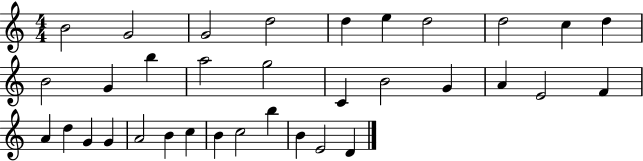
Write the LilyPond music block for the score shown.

{
  \clef treble
  \numericTimeSignature
  \time 4/4
  \key c \major
  b'2 g'2 | g'2 d''2 | d''4 e''4 d''2 | d''2 c''4 d''4 | \break b'2 g'4 b''4 | a''2 g''2 | c'4 b'2 g'4 | a'4 e'2 f'4 | \break a'4 d''4 g'4 g'4 | a'2 b'4 c''4 | b'4 c''2 b''4 | b'4 e'2 d'4 | \break \bar "|."
}